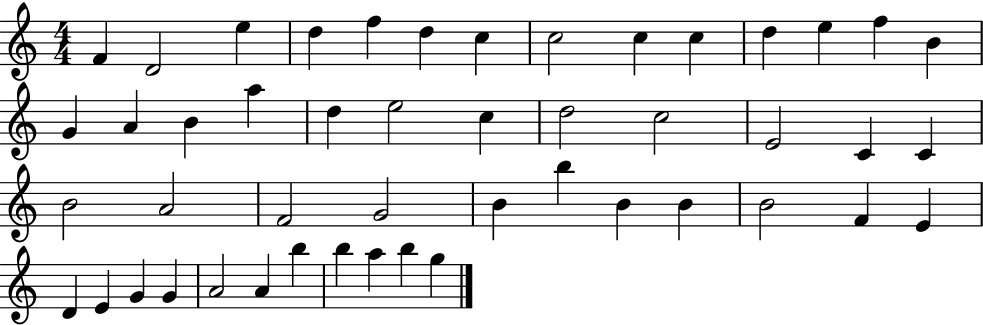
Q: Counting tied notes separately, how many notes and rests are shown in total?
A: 48